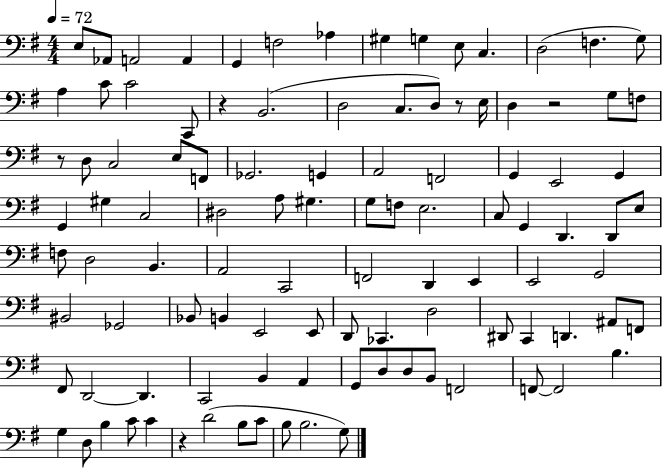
E3/e Ab2/e A2/h A2/q G2/q F3/h Ab3/q G#3/q G3/q E3/e C3/q. D3/h F3/q. G3/e A3/q C4/e C4/h C2/e R/q B2/h. D3/h C3/e. D3/e R/e E3/s D3/q R/h G3/e F3/e R/e D3/e C3/h E3/e F2/e Gb2/h. G2/q A2/h F2/h G2/q E2/h G2/q G2/q G#3/q C3/h D#3/h A3/e G#3/q. G3/e F3/e E3/h. C3/e G2/q D2/q. D2/e E3/e F3/e D3/h B2/q. A2/h C2/h F2/h D2/q E2/q E2/h G2/h B#2/h Gb2/h Bb2/e B2/q E2/h E2/e D2/e Cb2/q. D3/h D#2/e C2/q D2/q. A#2/e F2/e F#2/e D2/h D2/q. C2/h B2/q A2/q G2/e D3/e D3/e B2/e F2/h F2/e F2/h B3/q. G3/q D3/e B3/q C4/e C4/q R/q D4/h B3/e C4/e B3/e B3/h. G3/e